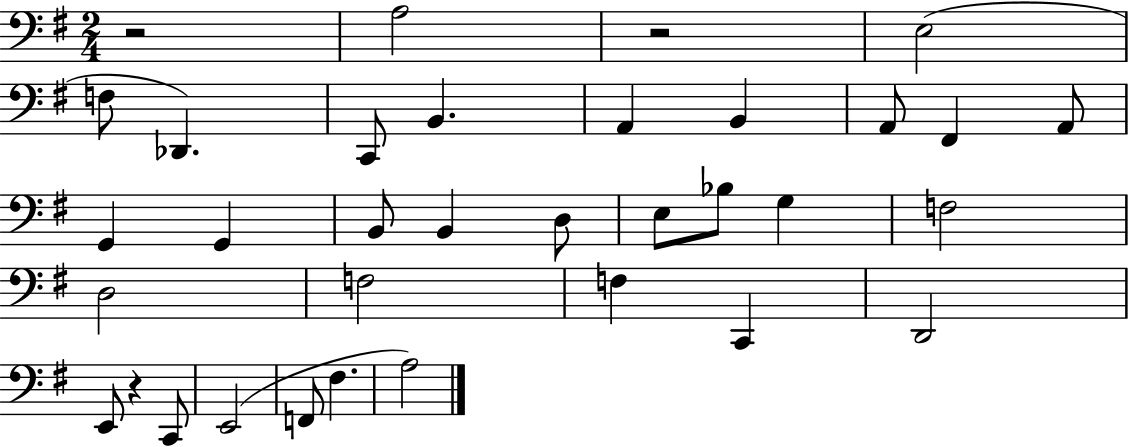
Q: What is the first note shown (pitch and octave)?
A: A3